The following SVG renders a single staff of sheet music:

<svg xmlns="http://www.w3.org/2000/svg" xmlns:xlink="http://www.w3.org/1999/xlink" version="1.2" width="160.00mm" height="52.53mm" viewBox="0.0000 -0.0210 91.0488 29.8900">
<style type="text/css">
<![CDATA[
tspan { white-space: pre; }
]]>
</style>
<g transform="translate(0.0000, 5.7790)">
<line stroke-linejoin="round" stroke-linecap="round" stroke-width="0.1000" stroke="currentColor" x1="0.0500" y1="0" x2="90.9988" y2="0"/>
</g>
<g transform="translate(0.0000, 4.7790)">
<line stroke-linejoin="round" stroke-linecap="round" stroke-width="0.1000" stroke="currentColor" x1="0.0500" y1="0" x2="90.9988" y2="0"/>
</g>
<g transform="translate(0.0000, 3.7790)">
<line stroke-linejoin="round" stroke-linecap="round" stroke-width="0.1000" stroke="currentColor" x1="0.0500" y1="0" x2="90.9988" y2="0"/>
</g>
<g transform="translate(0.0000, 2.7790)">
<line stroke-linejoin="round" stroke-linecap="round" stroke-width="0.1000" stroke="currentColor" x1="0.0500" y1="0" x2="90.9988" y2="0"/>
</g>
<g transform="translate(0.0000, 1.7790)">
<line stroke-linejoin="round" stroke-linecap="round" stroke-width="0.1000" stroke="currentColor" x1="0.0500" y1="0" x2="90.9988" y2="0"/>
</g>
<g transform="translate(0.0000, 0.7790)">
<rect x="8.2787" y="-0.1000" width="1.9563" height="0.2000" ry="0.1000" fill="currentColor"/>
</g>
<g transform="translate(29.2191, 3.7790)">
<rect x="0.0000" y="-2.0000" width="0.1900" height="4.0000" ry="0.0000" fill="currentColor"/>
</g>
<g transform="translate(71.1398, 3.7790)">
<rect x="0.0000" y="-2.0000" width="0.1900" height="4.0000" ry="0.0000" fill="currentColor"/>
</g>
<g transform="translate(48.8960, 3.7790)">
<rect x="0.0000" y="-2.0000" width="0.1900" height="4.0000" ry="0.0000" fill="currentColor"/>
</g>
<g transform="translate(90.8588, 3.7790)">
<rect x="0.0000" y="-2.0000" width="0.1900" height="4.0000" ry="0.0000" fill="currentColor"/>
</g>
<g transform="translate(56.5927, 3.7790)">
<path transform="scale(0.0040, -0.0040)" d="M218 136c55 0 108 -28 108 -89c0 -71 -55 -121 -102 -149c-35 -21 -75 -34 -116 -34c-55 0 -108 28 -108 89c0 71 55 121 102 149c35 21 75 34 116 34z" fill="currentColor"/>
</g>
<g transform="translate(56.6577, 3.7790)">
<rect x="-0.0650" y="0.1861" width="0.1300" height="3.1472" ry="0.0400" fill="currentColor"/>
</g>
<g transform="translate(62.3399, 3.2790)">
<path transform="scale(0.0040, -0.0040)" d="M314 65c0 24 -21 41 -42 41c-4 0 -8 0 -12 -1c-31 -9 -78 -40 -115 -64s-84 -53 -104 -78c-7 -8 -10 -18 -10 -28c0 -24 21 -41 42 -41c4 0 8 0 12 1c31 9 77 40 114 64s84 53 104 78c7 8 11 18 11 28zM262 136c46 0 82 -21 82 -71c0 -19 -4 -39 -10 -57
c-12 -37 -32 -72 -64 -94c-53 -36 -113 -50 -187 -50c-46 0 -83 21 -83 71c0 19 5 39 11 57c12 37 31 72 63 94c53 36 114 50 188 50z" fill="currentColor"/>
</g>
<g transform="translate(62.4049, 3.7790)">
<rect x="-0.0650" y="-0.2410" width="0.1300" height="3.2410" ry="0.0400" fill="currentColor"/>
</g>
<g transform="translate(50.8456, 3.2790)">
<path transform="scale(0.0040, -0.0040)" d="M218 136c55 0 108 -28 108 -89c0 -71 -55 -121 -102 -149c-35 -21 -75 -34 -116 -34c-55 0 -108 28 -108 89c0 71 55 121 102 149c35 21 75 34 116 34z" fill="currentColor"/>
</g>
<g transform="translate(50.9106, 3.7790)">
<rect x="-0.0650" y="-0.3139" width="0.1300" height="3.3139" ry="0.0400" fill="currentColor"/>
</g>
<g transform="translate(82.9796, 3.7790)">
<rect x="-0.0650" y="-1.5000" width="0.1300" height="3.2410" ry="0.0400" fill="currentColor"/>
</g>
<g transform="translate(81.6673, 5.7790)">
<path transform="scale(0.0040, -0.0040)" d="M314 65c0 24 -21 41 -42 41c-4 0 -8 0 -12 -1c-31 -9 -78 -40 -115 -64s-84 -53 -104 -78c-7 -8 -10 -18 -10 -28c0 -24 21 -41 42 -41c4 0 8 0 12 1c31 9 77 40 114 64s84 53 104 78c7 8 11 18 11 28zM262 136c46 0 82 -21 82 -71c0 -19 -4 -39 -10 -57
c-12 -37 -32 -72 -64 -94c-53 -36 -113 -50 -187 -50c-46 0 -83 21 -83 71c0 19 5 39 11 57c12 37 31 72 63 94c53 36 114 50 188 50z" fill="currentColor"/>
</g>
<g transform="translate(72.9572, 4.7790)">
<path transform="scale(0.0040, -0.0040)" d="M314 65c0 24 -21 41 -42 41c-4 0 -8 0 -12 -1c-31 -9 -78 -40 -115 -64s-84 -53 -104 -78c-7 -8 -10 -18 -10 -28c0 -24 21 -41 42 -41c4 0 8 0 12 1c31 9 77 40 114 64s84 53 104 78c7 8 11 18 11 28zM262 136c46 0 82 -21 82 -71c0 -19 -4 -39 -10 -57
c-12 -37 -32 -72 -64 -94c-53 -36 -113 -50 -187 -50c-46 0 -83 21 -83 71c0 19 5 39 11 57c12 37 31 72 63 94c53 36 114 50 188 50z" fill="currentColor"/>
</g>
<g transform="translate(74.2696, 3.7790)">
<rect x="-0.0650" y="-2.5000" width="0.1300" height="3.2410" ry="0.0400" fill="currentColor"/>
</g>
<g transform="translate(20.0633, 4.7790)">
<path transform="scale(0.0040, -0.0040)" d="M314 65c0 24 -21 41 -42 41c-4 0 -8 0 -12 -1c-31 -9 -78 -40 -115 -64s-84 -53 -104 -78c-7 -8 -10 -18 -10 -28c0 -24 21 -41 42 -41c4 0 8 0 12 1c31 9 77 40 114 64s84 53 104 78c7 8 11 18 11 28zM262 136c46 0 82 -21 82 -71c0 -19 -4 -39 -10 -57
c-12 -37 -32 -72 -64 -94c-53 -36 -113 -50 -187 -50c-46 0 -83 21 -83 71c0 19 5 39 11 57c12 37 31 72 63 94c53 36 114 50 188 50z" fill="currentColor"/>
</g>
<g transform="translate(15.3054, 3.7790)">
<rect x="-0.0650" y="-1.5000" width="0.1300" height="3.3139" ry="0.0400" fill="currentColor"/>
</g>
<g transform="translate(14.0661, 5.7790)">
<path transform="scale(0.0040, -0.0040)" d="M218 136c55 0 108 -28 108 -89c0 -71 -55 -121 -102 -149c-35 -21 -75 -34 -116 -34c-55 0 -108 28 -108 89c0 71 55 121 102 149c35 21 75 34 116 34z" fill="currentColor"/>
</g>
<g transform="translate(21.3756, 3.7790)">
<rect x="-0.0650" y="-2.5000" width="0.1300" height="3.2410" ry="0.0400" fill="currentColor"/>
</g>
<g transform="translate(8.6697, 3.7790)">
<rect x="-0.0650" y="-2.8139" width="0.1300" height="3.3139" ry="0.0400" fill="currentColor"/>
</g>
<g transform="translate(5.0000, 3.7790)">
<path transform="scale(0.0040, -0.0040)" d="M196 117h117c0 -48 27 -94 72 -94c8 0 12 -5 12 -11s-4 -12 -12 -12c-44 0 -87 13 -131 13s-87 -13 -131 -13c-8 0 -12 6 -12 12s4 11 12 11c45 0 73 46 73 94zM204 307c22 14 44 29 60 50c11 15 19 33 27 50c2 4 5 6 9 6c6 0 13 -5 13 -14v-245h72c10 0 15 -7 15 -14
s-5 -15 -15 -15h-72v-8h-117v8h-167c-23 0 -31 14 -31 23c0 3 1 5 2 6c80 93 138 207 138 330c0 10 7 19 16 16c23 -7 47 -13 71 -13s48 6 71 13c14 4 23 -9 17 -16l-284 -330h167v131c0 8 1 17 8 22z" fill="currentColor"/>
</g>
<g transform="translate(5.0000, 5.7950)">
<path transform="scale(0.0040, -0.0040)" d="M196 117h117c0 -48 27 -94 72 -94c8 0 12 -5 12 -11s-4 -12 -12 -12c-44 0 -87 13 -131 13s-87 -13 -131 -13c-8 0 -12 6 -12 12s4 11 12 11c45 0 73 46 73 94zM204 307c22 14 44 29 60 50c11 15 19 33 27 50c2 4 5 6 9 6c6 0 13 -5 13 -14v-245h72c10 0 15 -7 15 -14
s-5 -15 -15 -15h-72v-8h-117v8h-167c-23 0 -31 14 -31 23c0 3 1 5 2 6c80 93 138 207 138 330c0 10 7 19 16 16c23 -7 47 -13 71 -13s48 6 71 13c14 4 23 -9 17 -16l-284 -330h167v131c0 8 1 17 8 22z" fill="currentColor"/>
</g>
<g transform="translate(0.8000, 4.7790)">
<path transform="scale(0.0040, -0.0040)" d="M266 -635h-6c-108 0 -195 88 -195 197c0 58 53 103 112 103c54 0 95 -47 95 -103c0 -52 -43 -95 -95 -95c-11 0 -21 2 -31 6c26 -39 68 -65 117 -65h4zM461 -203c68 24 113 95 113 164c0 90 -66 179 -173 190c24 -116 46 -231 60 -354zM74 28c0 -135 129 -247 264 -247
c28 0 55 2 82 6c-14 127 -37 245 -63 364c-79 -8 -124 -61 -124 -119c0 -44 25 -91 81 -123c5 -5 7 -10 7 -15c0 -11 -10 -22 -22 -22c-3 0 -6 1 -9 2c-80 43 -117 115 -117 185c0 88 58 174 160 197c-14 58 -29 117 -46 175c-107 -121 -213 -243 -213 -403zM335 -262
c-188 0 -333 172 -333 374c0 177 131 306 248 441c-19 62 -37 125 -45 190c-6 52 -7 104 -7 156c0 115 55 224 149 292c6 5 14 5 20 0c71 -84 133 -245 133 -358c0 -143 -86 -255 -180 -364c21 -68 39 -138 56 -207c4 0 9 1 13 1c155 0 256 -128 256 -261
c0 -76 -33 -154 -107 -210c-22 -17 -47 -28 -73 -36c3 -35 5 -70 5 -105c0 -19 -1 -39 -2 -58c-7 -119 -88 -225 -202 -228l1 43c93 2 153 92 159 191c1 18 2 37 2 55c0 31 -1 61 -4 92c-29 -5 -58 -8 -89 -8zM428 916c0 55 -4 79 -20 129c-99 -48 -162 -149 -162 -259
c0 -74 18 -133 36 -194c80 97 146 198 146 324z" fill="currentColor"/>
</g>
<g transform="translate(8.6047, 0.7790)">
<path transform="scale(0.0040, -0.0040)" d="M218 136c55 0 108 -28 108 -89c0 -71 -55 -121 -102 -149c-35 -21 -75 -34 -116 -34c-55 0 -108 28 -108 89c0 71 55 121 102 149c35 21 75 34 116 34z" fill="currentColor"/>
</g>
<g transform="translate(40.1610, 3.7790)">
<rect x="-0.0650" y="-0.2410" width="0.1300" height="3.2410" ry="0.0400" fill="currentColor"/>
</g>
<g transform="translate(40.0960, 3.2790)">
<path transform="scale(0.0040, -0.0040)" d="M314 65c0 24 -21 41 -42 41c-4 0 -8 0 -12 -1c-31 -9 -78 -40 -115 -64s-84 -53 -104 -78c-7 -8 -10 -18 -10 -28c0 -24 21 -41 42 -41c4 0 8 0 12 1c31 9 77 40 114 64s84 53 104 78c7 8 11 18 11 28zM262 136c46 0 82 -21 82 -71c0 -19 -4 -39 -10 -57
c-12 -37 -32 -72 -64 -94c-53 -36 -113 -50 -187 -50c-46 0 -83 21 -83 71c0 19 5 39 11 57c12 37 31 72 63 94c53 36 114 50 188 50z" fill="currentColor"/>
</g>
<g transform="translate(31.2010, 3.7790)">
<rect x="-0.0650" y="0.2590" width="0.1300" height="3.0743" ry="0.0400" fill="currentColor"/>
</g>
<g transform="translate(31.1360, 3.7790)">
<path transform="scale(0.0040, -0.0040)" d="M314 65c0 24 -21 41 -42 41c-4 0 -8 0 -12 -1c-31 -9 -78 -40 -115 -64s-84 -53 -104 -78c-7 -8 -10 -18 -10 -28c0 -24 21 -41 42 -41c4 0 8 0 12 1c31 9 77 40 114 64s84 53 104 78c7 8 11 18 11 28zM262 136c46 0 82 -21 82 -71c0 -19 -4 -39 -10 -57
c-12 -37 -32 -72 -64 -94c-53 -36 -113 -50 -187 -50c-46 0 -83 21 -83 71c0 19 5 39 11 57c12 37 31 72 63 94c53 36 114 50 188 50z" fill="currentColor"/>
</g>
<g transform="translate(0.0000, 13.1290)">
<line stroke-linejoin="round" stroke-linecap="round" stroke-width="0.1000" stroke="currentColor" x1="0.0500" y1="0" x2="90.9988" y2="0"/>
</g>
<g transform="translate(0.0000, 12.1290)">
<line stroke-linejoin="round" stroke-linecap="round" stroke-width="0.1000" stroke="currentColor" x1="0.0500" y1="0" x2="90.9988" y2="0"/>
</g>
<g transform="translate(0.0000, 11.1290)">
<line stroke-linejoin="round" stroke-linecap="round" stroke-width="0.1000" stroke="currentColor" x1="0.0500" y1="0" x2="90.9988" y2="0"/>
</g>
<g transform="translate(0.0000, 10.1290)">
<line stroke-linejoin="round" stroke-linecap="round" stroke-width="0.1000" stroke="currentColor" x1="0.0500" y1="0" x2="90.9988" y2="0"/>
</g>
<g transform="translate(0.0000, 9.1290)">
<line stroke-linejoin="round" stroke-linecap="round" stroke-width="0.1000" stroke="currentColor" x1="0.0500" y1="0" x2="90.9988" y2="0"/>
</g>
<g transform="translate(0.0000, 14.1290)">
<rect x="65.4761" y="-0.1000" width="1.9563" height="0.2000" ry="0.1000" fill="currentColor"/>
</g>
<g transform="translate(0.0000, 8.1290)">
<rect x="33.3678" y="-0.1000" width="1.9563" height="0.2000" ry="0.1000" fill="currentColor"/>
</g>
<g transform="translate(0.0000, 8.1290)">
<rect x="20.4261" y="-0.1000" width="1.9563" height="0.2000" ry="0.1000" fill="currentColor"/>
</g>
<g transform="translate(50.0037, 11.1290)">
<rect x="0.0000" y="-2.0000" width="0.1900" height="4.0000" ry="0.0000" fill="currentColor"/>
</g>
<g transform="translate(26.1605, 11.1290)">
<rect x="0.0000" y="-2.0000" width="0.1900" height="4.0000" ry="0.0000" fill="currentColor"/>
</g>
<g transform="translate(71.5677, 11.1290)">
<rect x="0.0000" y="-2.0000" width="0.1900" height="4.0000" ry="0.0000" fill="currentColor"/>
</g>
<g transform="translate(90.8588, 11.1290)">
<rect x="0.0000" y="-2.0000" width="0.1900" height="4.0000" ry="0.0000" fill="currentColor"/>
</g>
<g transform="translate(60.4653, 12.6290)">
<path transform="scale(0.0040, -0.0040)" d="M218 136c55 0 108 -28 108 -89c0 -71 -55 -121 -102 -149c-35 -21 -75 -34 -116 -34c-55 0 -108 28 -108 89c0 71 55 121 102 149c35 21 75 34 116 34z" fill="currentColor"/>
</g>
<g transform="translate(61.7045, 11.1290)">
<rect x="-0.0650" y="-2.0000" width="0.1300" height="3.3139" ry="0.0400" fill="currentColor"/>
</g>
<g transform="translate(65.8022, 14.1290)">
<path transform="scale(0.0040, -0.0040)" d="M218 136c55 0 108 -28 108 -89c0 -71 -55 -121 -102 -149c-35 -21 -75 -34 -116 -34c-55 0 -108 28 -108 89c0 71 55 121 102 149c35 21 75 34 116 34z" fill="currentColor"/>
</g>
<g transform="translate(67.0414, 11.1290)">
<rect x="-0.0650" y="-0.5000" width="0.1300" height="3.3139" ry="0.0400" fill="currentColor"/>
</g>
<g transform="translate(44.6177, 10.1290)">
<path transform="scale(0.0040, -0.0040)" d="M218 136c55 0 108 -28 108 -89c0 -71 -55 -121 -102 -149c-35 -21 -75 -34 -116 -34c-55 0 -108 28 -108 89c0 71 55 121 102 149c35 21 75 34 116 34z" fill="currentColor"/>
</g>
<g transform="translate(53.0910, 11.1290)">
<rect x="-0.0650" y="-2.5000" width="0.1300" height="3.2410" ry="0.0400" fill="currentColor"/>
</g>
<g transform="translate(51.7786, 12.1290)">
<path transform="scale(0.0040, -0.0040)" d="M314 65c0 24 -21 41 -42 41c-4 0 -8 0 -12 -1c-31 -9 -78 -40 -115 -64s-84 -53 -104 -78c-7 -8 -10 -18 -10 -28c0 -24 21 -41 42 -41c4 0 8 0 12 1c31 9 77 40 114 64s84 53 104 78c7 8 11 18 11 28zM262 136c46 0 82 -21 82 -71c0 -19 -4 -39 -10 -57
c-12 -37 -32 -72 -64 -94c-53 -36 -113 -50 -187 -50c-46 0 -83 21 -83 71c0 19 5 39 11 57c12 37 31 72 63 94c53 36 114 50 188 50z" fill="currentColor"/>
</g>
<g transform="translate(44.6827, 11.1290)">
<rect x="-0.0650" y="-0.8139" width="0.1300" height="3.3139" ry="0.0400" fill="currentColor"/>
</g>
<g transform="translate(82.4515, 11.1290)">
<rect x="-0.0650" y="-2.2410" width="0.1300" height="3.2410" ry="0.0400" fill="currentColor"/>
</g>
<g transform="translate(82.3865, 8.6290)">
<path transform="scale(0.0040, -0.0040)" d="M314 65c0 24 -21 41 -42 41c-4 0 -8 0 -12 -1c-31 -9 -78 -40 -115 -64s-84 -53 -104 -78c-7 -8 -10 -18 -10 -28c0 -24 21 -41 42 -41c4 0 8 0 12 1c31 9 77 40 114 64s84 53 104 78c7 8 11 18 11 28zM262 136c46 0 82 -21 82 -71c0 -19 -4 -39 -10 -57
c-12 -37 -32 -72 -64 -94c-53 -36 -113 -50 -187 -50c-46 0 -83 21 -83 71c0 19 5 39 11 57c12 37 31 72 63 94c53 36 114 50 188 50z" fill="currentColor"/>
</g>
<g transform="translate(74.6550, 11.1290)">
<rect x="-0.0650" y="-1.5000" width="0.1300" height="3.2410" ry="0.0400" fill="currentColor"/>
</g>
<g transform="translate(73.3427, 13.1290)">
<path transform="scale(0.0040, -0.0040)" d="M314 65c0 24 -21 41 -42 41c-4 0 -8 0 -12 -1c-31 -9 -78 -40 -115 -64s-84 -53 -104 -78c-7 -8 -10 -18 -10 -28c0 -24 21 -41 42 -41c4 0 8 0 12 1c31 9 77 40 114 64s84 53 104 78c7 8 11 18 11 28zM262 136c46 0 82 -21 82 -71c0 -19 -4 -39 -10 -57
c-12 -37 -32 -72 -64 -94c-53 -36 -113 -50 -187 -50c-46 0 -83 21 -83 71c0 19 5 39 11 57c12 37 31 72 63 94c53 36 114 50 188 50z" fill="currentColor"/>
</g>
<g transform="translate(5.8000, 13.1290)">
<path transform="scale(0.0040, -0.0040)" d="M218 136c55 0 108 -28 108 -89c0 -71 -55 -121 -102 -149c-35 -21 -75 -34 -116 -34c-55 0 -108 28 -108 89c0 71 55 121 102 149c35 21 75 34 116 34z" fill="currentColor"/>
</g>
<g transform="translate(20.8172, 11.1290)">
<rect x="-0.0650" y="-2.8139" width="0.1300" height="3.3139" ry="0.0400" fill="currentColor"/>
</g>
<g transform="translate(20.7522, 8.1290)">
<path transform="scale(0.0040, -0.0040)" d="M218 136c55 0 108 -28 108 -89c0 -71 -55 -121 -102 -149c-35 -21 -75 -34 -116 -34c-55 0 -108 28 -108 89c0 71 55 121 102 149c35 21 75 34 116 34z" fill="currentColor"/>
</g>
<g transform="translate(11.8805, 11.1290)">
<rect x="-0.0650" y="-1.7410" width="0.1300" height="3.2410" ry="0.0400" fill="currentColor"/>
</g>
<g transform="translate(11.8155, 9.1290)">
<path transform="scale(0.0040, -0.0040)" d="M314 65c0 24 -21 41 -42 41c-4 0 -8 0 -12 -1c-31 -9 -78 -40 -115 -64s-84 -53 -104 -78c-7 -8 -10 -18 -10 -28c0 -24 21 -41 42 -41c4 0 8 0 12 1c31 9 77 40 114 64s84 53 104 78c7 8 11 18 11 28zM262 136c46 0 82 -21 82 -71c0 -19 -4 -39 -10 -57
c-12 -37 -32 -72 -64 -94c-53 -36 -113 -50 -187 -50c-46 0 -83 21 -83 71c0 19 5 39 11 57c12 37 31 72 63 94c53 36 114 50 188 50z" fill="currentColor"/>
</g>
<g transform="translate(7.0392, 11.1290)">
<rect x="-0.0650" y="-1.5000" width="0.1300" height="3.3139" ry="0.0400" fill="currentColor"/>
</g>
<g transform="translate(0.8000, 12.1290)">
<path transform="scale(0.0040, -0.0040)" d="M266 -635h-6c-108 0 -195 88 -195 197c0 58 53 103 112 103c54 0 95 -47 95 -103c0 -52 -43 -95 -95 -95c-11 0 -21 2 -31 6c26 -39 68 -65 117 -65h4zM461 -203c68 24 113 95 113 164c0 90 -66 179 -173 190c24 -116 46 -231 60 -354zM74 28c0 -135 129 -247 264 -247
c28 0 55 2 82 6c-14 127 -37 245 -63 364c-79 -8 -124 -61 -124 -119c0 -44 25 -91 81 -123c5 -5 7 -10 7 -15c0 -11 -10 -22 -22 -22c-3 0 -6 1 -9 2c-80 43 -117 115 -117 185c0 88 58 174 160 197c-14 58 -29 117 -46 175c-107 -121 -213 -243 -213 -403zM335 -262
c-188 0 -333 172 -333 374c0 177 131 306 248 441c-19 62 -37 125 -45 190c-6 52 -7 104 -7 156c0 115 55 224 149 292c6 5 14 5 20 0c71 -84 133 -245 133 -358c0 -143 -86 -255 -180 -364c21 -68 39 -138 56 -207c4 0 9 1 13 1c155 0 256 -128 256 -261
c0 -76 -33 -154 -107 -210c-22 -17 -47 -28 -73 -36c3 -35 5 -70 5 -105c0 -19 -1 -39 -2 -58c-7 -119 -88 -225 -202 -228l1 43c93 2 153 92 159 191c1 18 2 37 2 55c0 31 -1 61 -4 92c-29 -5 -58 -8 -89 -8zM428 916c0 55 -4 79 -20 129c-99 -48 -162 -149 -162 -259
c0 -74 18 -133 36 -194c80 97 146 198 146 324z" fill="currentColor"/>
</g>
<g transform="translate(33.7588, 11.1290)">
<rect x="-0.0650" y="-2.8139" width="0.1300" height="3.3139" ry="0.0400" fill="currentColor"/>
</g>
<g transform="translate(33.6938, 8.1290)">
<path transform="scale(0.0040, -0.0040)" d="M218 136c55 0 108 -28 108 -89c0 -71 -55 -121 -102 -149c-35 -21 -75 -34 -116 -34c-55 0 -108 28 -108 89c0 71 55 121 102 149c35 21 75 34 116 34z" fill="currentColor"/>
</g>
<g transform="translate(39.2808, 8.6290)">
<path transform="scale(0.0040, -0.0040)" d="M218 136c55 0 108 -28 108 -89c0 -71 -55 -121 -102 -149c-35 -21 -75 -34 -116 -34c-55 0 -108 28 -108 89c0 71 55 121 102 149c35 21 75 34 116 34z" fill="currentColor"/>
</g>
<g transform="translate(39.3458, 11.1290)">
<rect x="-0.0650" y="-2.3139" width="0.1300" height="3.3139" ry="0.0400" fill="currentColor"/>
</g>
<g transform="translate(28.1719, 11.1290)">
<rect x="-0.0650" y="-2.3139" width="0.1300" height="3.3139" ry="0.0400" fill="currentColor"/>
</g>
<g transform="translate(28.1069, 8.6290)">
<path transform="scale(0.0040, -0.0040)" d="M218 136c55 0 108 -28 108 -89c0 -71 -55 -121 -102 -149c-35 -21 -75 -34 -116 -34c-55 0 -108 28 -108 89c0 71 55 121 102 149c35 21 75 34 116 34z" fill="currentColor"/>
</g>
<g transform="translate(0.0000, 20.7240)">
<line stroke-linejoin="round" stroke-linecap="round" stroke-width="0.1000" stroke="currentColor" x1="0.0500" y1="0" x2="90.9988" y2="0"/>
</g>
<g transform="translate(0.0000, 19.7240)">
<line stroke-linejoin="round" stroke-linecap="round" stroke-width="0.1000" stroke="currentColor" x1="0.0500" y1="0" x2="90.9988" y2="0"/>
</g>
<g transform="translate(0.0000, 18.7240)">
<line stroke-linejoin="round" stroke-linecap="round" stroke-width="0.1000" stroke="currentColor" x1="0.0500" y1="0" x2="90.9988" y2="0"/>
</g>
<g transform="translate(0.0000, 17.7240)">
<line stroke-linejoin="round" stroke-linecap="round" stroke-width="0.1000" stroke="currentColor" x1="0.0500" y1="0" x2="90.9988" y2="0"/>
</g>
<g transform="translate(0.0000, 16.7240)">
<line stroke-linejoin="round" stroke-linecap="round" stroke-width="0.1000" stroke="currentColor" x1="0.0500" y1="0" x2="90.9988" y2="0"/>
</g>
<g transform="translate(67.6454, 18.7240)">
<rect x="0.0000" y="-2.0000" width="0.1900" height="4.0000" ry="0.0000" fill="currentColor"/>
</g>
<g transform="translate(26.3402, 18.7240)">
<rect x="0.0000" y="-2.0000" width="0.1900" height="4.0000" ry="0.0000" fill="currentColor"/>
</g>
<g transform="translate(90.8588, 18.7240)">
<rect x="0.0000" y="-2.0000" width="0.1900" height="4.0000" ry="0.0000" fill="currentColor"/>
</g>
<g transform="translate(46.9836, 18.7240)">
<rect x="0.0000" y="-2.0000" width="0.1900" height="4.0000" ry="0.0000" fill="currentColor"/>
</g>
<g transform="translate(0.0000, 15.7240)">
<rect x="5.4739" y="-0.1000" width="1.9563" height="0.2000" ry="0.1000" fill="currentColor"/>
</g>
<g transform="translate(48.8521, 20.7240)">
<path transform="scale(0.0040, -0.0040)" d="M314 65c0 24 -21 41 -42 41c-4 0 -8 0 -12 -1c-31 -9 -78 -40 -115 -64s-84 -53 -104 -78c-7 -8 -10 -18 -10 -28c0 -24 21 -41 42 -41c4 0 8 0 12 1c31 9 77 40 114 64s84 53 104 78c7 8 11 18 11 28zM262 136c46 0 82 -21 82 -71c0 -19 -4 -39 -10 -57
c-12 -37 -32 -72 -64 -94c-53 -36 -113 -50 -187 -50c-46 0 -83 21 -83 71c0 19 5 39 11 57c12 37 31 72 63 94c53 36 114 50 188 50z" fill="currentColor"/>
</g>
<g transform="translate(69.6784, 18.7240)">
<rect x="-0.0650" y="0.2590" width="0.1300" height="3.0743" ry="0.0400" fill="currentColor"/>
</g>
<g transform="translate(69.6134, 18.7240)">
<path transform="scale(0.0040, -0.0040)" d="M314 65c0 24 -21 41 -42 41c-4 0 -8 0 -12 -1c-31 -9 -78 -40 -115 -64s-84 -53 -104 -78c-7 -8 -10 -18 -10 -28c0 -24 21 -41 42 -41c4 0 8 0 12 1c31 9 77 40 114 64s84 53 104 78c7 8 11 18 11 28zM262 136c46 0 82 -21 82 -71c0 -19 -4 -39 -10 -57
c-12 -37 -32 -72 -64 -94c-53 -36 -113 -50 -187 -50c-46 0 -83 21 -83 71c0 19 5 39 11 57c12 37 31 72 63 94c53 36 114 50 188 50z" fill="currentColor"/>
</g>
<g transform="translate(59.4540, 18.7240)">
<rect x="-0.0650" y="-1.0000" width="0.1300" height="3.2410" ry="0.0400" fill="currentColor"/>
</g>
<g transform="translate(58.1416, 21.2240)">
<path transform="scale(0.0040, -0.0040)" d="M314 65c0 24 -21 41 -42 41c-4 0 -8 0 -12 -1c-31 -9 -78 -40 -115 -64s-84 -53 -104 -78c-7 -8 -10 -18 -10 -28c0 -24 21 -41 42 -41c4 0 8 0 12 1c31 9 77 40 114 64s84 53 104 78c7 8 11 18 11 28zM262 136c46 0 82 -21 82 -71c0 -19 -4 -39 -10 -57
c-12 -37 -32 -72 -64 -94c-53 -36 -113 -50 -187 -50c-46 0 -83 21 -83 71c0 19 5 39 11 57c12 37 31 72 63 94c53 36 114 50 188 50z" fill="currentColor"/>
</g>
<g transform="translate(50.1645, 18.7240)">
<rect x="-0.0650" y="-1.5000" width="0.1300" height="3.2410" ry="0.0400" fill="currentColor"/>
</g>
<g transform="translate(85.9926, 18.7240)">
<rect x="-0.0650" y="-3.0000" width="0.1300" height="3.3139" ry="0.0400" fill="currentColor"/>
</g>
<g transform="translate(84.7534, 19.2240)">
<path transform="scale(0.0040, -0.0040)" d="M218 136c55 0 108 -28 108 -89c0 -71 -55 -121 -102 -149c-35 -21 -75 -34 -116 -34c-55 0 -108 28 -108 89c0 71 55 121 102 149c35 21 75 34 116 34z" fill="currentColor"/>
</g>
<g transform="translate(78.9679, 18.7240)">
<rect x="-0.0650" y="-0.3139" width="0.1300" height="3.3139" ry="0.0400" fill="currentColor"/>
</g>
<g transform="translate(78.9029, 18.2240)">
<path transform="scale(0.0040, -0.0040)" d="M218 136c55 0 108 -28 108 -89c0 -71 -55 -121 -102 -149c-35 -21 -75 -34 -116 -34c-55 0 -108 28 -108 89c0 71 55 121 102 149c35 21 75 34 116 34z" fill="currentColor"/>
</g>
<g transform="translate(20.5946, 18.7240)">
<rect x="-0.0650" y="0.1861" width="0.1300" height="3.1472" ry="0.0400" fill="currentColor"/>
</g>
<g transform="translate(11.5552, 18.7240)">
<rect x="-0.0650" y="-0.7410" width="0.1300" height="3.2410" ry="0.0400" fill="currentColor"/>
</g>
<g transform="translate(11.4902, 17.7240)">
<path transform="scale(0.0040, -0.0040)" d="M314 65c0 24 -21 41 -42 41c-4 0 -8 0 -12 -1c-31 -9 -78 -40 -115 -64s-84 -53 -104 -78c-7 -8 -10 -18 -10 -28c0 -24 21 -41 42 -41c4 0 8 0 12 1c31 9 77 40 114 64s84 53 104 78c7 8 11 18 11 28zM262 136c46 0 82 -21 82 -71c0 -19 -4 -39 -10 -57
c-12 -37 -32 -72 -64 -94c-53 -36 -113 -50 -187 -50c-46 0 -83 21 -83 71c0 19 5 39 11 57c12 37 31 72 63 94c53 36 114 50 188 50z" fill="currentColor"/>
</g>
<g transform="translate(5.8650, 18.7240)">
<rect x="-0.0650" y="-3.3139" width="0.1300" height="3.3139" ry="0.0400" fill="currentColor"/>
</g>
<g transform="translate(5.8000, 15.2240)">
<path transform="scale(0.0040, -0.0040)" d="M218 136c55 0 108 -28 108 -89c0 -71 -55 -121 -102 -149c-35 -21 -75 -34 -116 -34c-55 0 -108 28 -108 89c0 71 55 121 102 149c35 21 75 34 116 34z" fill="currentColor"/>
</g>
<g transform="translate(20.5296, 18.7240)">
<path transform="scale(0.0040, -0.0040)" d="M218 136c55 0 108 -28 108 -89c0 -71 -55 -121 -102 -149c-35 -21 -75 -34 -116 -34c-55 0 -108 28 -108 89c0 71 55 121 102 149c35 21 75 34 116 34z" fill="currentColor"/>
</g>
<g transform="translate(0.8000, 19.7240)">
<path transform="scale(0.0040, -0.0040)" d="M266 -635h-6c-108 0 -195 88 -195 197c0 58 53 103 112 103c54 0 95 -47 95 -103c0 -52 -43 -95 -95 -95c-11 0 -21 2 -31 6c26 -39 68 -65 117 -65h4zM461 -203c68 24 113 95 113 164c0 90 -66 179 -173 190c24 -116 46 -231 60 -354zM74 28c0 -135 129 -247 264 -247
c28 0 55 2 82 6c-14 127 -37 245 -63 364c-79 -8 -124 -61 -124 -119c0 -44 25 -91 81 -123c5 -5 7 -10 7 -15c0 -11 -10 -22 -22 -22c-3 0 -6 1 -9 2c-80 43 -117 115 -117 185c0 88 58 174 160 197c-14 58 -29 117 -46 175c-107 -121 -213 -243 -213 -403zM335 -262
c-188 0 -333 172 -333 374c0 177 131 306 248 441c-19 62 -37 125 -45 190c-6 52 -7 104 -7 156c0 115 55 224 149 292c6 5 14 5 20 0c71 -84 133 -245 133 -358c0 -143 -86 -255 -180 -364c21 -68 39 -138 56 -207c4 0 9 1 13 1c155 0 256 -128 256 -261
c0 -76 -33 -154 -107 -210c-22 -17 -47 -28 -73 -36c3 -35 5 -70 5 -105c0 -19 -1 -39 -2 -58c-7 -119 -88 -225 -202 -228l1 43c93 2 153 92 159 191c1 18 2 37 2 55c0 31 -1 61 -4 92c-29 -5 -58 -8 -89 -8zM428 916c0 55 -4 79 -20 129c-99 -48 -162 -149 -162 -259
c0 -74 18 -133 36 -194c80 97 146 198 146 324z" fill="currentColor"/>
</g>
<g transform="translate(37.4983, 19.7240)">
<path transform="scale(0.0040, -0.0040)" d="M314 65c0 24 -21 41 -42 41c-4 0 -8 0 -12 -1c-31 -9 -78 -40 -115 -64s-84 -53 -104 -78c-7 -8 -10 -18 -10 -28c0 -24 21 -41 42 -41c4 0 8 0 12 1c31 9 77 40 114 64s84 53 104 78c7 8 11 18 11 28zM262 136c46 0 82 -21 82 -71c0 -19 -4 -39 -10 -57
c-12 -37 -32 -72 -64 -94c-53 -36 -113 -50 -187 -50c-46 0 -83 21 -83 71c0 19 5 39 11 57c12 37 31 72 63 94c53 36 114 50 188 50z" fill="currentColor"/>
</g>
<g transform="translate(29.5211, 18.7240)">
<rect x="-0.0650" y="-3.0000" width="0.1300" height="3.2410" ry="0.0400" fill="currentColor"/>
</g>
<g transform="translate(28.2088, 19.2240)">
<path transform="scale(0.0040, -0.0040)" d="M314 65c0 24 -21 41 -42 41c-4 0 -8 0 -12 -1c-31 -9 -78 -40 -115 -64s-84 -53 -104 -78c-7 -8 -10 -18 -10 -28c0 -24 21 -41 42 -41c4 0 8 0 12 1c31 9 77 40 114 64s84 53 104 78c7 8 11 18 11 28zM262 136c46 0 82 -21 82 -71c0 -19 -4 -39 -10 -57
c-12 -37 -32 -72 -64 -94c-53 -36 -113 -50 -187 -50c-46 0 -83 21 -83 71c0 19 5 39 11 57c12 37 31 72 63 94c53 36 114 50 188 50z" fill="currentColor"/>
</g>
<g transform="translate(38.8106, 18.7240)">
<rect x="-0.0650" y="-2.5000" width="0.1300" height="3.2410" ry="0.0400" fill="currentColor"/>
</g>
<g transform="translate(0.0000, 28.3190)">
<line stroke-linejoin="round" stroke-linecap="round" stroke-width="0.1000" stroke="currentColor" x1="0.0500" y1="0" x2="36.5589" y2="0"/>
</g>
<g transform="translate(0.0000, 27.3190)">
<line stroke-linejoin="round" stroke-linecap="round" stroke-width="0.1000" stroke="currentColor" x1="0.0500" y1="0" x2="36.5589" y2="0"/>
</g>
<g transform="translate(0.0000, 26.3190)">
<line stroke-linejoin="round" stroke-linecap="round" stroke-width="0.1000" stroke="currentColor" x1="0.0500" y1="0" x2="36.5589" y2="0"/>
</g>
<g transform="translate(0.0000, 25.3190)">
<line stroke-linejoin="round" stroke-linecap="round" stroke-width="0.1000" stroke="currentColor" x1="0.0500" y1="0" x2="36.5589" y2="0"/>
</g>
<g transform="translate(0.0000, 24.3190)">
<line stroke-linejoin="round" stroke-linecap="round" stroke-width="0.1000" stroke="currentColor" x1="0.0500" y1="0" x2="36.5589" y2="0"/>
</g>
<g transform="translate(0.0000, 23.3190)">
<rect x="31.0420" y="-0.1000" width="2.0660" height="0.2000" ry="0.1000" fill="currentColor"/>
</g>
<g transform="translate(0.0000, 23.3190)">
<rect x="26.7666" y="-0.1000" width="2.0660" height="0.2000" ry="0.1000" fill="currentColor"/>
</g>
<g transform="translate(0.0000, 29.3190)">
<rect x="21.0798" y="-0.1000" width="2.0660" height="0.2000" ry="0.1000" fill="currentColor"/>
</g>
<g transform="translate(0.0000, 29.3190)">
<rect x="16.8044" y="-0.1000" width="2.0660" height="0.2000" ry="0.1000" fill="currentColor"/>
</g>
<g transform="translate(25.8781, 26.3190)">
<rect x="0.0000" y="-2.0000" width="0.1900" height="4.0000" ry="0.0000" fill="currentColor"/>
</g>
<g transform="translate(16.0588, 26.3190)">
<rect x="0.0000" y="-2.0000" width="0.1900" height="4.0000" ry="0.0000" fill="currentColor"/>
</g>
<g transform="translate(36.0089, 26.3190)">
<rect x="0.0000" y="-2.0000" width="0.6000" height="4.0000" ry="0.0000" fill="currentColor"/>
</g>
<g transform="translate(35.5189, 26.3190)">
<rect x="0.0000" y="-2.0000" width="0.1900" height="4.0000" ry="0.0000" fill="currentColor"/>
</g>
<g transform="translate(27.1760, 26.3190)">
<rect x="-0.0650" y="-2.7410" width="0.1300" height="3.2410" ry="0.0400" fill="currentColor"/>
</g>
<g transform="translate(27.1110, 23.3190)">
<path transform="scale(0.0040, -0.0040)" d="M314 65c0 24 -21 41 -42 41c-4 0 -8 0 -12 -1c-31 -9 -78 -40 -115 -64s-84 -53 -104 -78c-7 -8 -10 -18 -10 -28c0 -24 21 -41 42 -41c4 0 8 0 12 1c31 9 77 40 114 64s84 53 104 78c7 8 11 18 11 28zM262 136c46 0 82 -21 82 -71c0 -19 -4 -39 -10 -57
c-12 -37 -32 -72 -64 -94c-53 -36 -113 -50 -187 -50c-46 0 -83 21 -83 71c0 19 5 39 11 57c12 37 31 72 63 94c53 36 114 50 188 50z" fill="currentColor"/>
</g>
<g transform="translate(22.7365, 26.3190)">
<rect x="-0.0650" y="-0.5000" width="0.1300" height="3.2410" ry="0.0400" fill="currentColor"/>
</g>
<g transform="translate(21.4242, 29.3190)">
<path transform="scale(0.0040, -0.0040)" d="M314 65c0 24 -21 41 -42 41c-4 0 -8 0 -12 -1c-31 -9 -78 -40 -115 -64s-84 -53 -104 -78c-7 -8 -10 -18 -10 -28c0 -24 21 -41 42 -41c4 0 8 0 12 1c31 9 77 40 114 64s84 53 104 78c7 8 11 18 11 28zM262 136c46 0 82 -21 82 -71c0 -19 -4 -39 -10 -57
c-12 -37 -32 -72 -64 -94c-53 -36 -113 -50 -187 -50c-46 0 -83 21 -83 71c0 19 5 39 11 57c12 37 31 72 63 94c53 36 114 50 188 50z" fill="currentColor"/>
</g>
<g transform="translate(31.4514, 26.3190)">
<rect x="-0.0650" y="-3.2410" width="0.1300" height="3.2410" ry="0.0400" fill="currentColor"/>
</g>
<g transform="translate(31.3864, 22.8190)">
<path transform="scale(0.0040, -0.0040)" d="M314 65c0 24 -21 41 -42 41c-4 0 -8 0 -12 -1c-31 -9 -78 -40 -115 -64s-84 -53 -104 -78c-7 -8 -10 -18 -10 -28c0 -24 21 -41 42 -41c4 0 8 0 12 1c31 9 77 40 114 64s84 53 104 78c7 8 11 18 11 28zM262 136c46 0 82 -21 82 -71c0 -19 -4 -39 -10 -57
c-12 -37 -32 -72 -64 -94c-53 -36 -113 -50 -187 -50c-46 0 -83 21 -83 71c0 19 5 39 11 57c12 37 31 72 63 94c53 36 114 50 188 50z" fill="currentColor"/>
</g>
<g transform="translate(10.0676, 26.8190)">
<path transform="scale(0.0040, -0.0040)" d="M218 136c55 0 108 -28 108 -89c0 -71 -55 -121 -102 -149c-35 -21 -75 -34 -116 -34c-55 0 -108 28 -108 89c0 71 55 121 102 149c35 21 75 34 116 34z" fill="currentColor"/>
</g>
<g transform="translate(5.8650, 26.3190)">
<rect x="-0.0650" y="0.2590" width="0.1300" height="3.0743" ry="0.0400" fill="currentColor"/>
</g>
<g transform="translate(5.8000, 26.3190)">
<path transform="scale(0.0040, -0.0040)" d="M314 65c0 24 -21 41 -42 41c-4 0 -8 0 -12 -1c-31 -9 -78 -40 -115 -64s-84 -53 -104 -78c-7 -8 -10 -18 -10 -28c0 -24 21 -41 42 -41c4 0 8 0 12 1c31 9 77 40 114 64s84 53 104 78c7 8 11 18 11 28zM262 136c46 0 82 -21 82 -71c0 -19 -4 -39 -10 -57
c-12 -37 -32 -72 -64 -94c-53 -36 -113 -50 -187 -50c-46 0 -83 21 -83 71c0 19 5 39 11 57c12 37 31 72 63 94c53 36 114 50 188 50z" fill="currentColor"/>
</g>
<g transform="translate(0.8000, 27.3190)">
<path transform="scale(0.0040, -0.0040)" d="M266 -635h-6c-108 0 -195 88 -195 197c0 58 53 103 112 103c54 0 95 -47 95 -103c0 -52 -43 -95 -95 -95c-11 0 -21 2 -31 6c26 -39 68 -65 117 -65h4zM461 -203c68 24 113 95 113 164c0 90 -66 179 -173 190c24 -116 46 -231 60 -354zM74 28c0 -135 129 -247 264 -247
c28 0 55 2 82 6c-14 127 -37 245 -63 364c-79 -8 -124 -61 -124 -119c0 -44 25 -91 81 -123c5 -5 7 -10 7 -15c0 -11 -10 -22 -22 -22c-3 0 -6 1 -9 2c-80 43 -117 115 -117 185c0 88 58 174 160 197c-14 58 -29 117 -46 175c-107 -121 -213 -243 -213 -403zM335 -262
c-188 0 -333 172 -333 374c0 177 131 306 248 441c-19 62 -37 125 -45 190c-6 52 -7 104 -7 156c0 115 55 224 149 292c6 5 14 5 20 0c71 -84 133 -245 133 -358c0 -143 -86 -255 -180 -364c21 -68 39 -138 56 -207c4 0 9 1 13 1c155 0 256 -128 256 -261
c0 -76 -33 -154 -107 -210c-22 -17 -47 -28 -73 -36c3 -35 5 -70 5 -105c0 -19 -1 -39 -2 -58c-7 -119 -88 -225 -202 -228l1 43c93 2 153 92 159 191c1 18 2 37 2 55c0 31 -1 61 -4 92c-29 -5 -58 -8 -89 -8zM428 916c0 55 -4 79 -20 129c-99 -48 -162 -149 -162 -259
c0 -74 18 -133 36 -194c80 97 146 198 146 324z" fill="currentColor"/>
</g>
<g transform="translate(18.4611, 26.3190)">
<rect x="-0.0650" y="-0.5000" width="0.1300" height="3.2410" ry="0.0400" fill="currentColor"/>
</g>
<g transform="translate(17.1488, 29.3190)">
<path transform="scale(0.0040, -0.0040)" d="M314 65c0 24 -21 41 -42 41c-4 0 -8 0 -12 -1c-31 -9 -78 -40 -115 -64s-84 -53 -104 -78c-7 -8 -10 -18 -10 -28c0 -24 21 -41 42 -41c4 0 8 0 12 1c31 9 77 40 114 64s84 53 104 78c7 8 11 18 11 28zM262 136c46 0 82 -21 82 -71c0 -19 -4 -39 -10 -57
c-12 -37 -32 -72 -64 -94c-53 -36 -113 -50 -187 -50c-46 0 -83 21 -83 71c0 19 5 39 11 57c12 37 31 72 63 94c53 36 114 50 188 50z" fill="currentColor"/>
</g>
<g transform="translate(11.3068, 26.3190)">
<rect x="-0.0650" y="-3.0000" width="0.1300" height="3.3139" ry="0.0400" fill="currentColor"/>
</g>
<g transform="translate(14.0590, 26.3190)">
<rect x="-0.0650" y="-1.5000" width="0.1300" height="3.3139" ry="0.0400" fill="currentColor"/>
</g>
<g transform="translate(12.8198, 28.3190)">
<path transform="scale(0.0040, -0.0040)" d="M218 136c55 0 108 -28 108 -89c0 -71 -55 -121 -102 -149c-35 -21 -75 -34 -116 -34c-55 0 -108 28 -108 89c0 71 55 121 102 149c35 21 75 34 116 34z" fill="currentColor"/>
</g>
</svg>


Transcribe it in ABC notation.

X:1
T:
M:4/4
L:1/8
K:C
a2 E2 G4 | B4 c4 | c2 B2 c4 | G4 E4 |
E2 f4 a2 | g2 a2 g2 d2 | G4 F2 C2 | E4 g4 |
b2 d4 B2 | A4 G4 | E4 D4 | B4 c2 A2 |
B4 A2 E2 | C4 C4 | a4 b4 |]